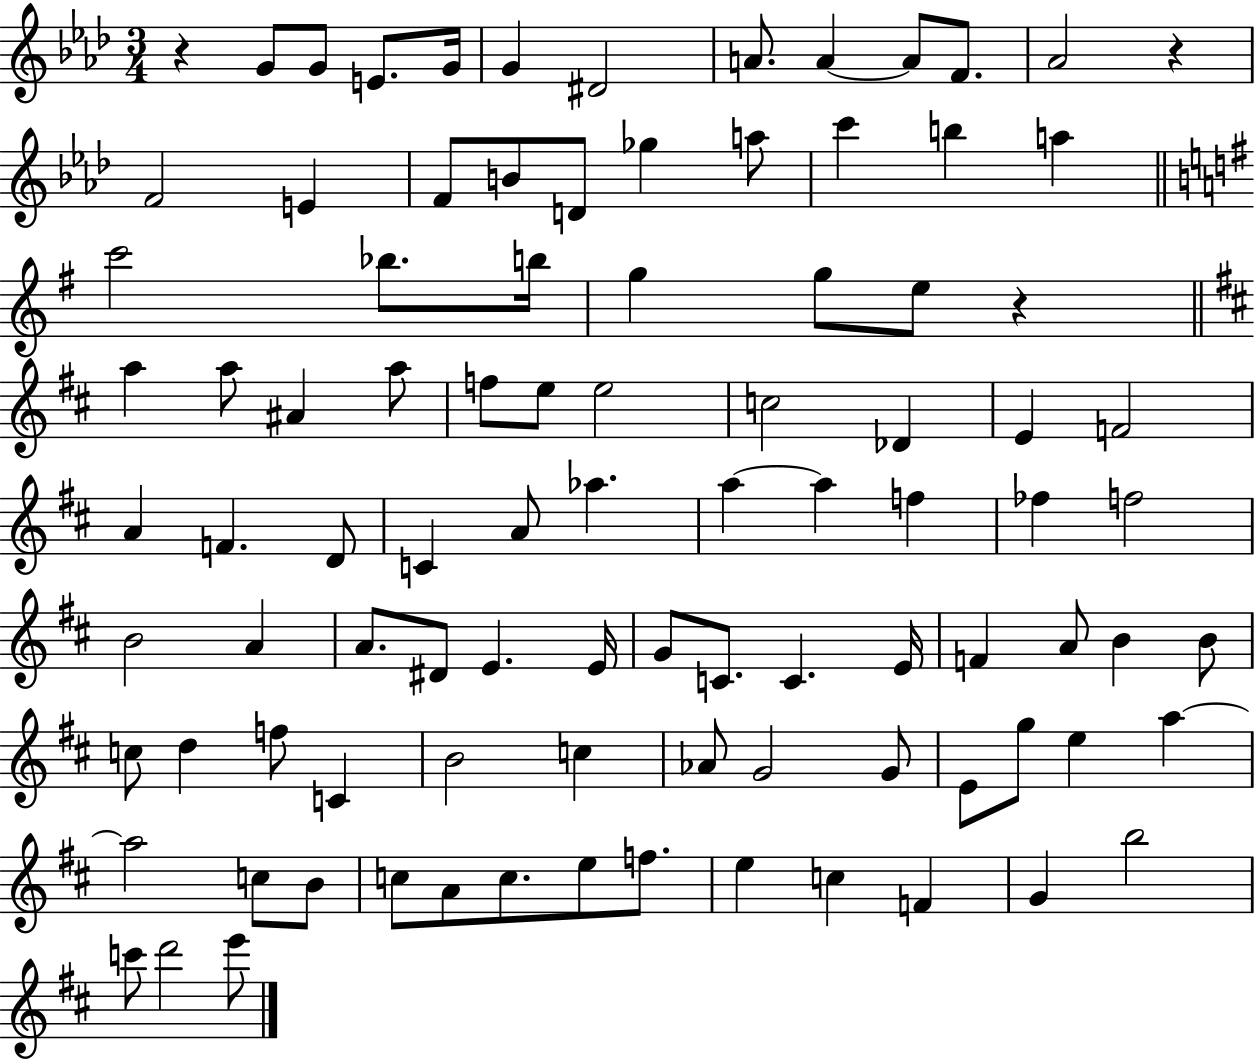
R/q G4/e G4/e E4/e. G4/s G4/q D#4/h A4/e. A4/q A4/e F4/e. Ab4/h R/q F4/h E4/q F4/e B4/e D4/e Gb5/q A5/e C6/q B5/q A5/q C6/h Bb5/e. B5/s G5/q G5/e E5/e R/q A5/q A5/e A#4/q A5/e F5/e E5/e E5/h C5/h Db4/q E4/q F4/h A4/q F4/q. D4/e C4/q A4/e Ab5/q. A5/q A5/q F5/q Fb5/q F5/h B4/h A4/q A4/e. D#4/e E4/q. E4/s G4/e C4/e. C4/q. E4/s F4/q A4/e B4/q B4/e C5/e D5/q F5/e C4/q B4/h C5/q Ab4/e G4/h G4/e E4/e G5/e E5/q A5/q A5/h C5/e B4/e C5/e A4/e C5/e. E5/e F5/e. E5/q C5/q F4/q G4/q B5/h C6/e D6/h E6/e